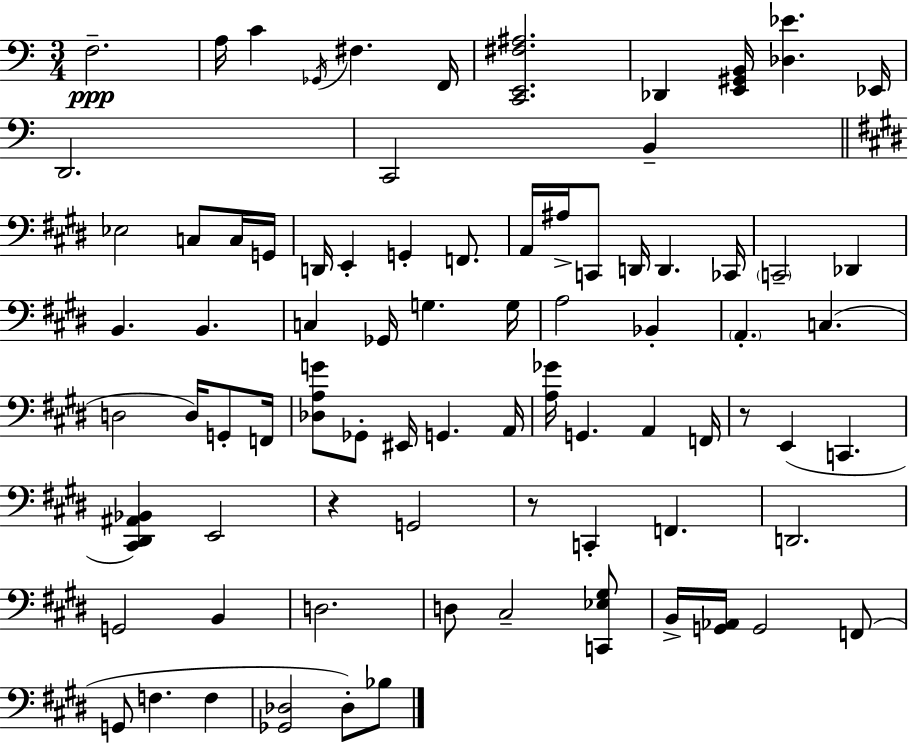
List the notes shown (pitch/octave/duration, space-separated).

F3/h. A3/s C4/q {Gb2/s} F#3/q. F2/s [C2,E2,F#3,A#3]/h. Db2/q [E2,G#2,B2]/s [Db3,Eb4]/q. Eb2/s D2/h. C2/h B2/q Eb3/h C3/e C3/s G2/s D2/s E2/q G2/q F2/e. A2/s A#3/s C2/e D2/s D2/q. Cb2/s C2/h Db2/q B2/q. B2/q. C3/q Gb2/s G3/q. G3/s A3/h Bb2/q A2/q. C3/q. D3/h D3/s G2/e F2/s [Db3,A3,G4]/e Gb2/e E#2/s G2/q. A2/s [A3,Gb4]/s G2/q. A2/q F2/s R/e E2/q C2/q. [C#2,D#2,A#2,Bb2]/q E2/h R/q G2/h R/e C2/q F2/q. D2/h. G2/h B2/q D3/h. D3/e C#3/h [C2,Eb3,G#3]/e B2/s [G2,Ab2]/s G2/h F2/e G2/e F3/q. F3/q [Gb2,Db3]/h Db3/e Bb3/e